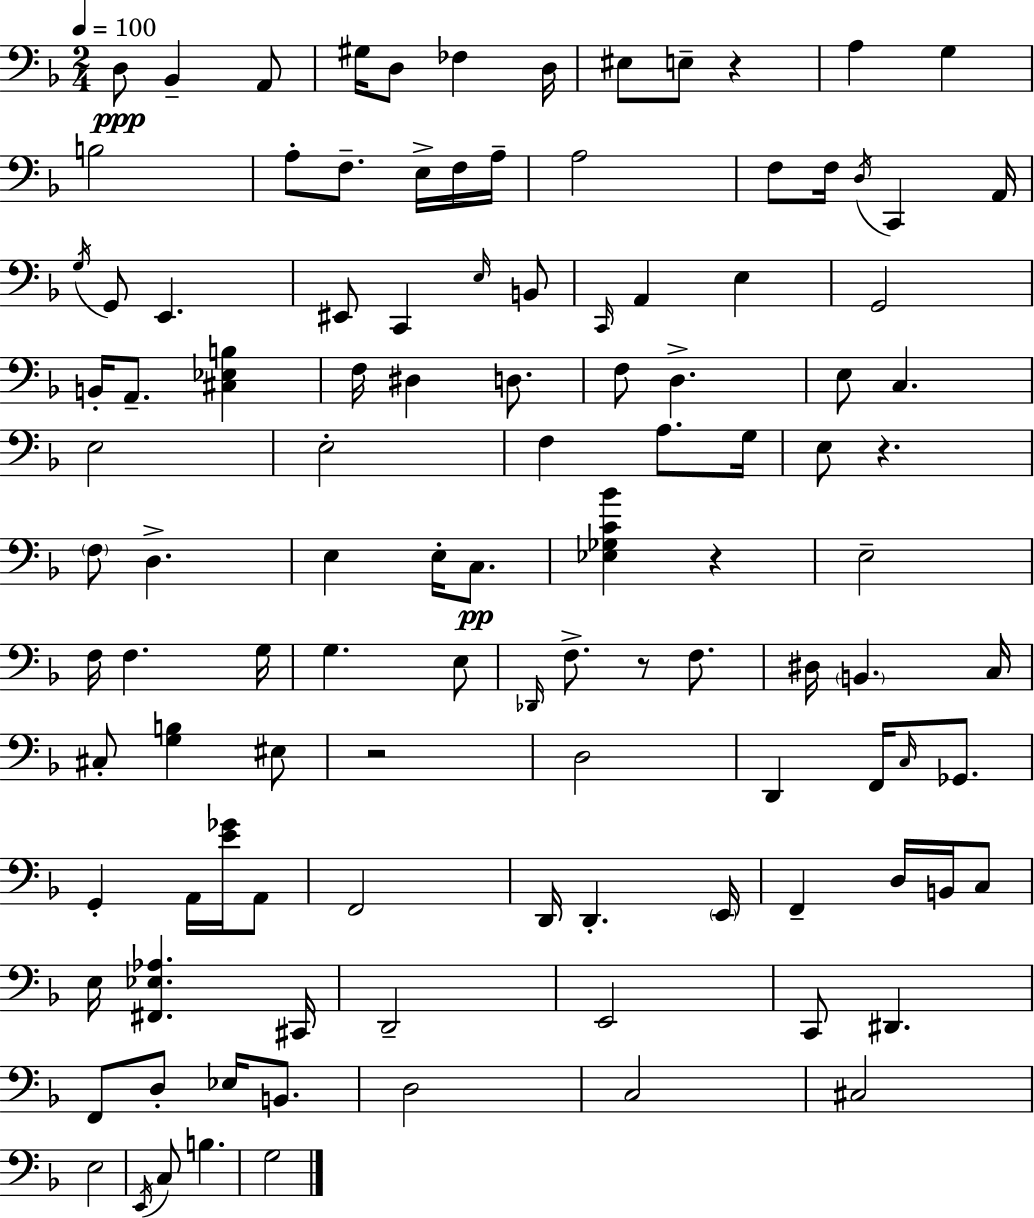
{
  \clef bass
  \numericTimeSignature
  \time 2/4
  \key d \minor
  \tempo 4 = 100
  d8\ppp bes,4-- a,8 | gis16 d8 fes4 d16 | eis8 e8-- r4 | a4 g4 | \break b2 | a8-. f8.-- e16-> f16 a16-- | a2 | f8 f16 \acciaccatura { d16 } c,4 a,16 | \break \acciaccatura { g16 } g,8 e,4. | eis,8 c,4 \grace { e16 } b,8 | \grace { c,16 } a,4 e4 | g,2 | \break b,16-. a,8.-- <cis ees b>4 | f16 dis4 d8. | f8 d4.-> | e8 c4. | \break e2 | e2-. | f4 a8. g16 | e8 r4. | \break \parenthesize f8 d4.-> | e4 e16-. c8.\pp | <ees ges c' bes'>4 r4 | e2-- | \break f16 f4. g16 | g4. e8 | \grace { des,16 } f8.-> r8 f8. | dis16 \parenthesize b,4. c16 | \break cis8-. <g b>4 eis8 | r2 | d2 | d,4 f,16 \grace { c16 } ges,8. | \break g,4-. a,16 <e' ges'>16 a,8 | f,2 | d,16 d,4.-. \parenthesize e,16 | f,4-- d16 b,16 c8 | \break e16 <fis, ees aes>4. cis,16 | d,2-- | e,2 | c,8 dis,4. | \break f,8 d8-. ees16 b,8. | d2 | c2 | cis2 | \break e2 | \acciaccatura { e,16 } c8 b4. | g2 | \bar "|."
}